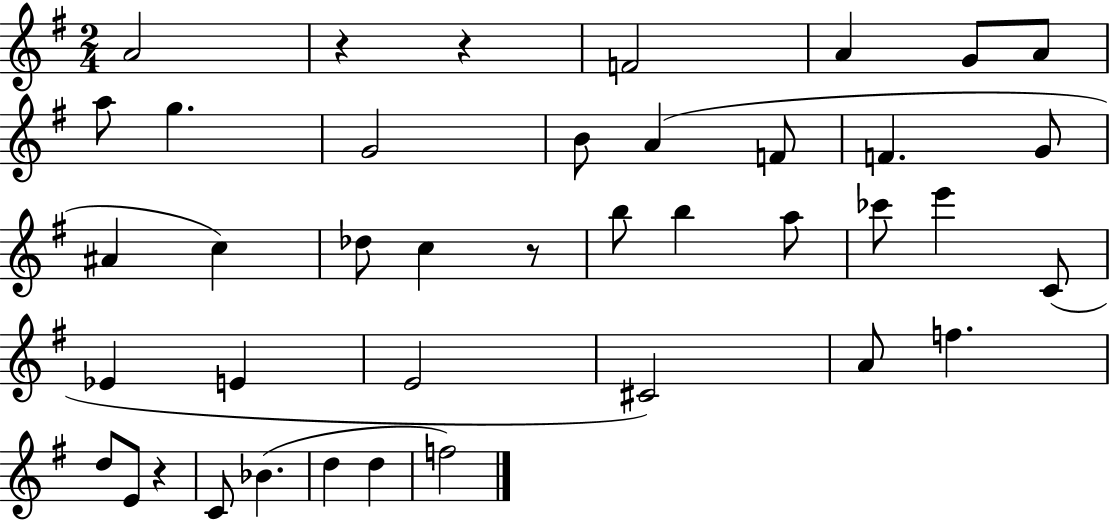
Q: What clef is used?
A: treble